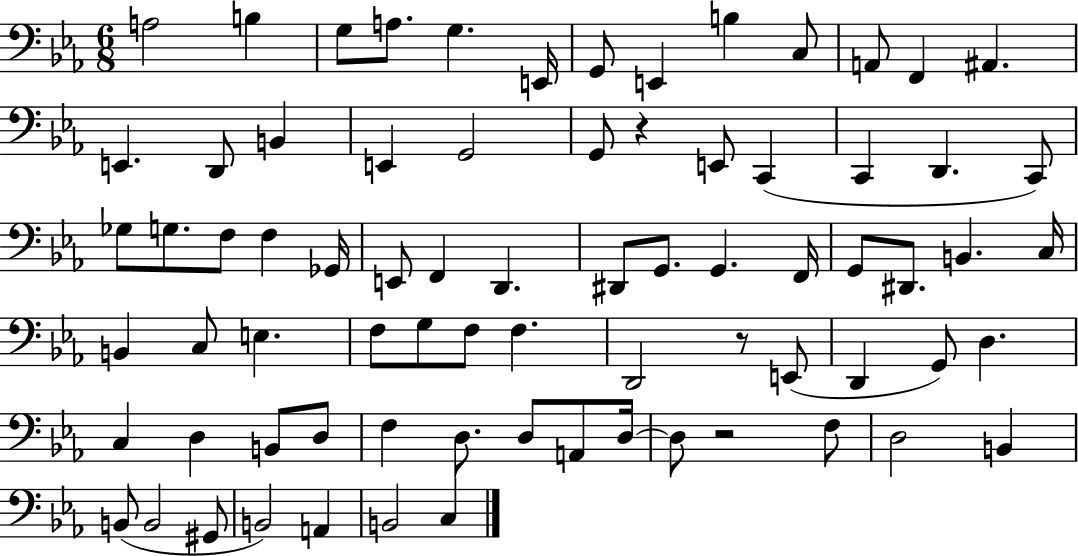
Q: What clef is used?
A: bass